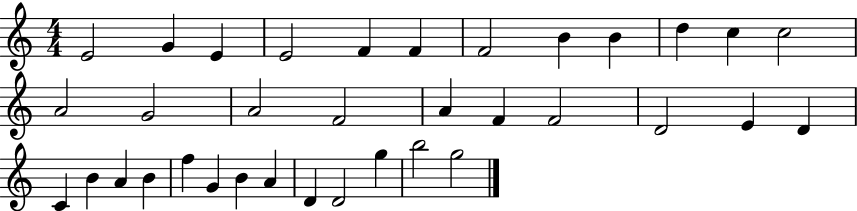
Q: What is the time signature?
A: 4/4